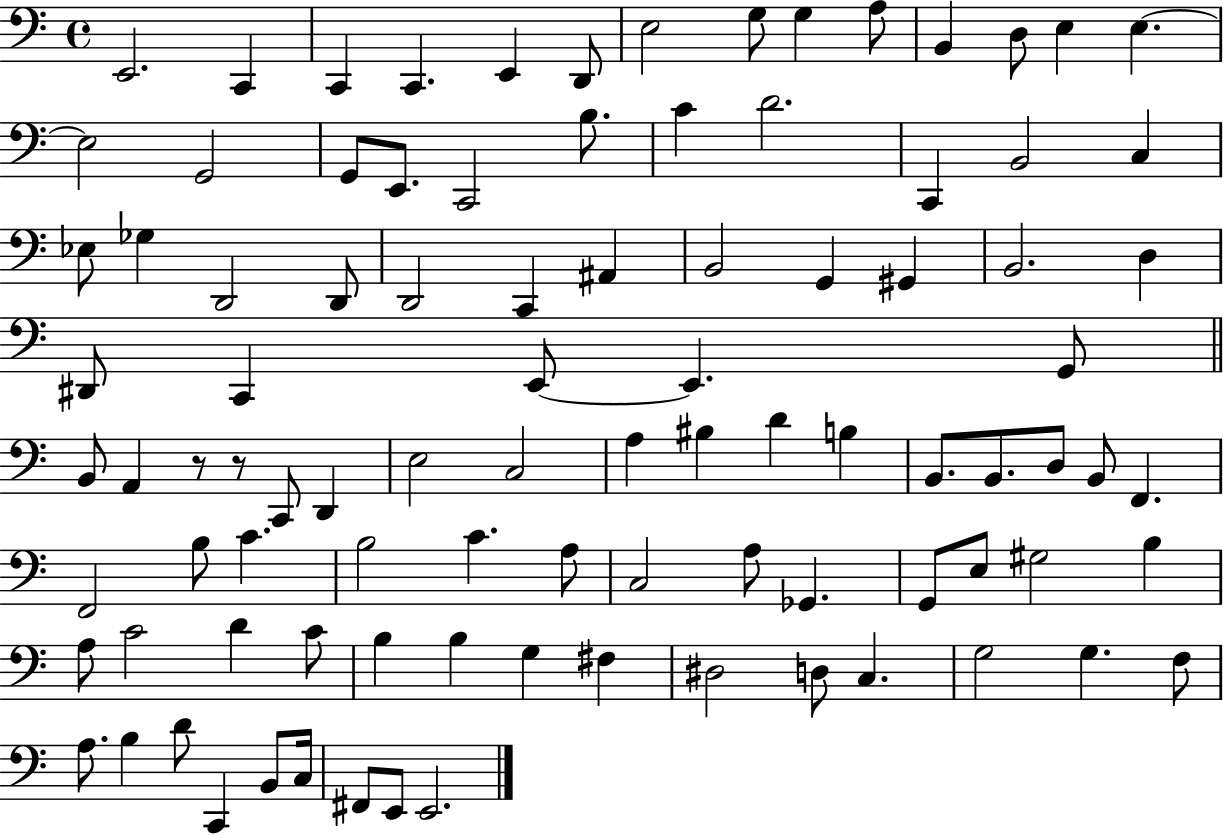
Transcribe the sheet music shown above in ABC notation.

X:1
T:
M:C
L:1/8
K:C clef=bass
E,,6 C,,2 | C,,2 C,,3 E,,2 D,, | E,4 G, G,2 A, | B,,2 D, E,2 E,3- |
E,4 G,,4 | G,, E,,3/2 C,,4 B,3/2 | C2 D6 | C,,2 B,,4 C,2 |
_E, _G,2 D,,4 D,, | D,,4 C,,2 ^A,,2 | B,,4 G,,2 ^G,,2 | B,,6 D,2 |
^D,, C,,2 E,,- E,,3 G,, ||
K:C clef=bass
B,, A,,2 z z C,, D,,2 | E,4 C,4 | A,2 ^B,2 D2 =B,2 | B,,3/2 B,,3/2 D, B,, F,,3 |
F,,4 B, C3 | B,4 C3 A, | C,4 A, _G,,3 | G,, E, ^G,4 B,2 |
A, C4 D2 C | B,2 B,2 G,2 ^F,2 | ^D,4 =D, C,3 | G,4 G,3 F, |
A,3/2 B,2 D C,,2 B,, C,/2 | ^F,, E,, E,,6 |]